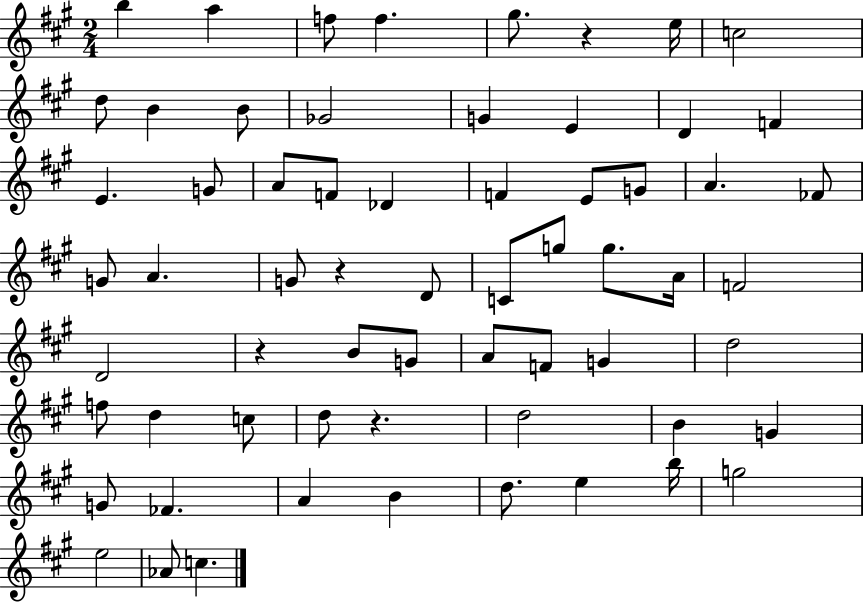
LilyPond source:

{
  \clef treble
  \numericTimeSignature
  \time 2/4
  \key a \major
  b''4 a''4 | f''8 f''4. | gis''8. r4 e''16 | c''2 | \break d''8 b'4 b'8 | ges'2 | g'4 e'4 | d'4 f'4 | \break e'4. g'8 | a'8 f'8 des'4 | f'4 e'8 g'8 | a'4. fes'8 | \break g'8 a'4. | g'8 r4 d'8 | c'8 g''8 g''8. a'16 | f'2 | \break d'2 | r4 b'8 g'8 | a'8 f'8 g'4 | d''2 | \break f''8 d''4 c''8 | d''8 r4. | d''2 | b'4 g'4 | \break g'8 fes'4. | a'4 b'4 | d''8. e''4 b''16 | g''2 | \break e''2 | aes'8 c''4. | \bar "|."
}